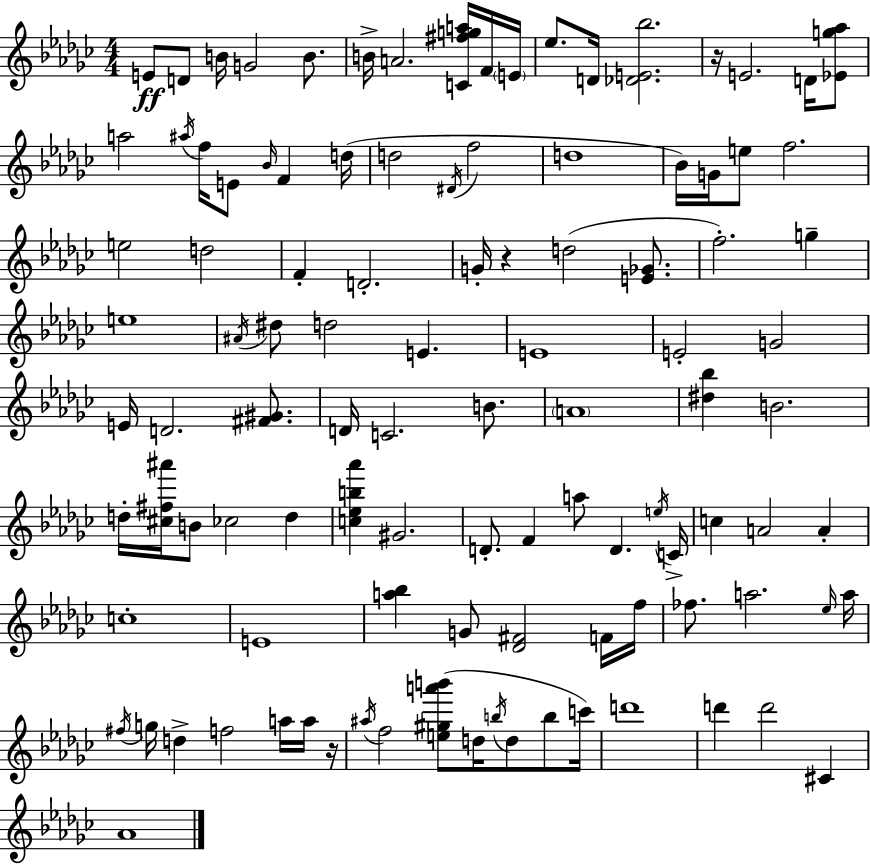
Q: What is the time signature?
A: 4/4